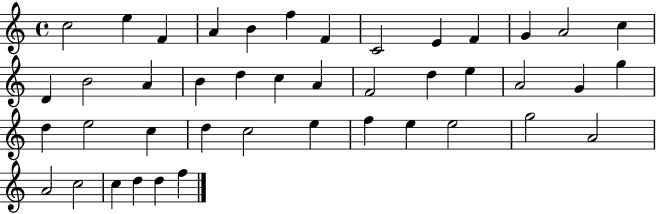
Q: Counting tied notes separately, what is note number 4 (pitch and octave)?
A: A4